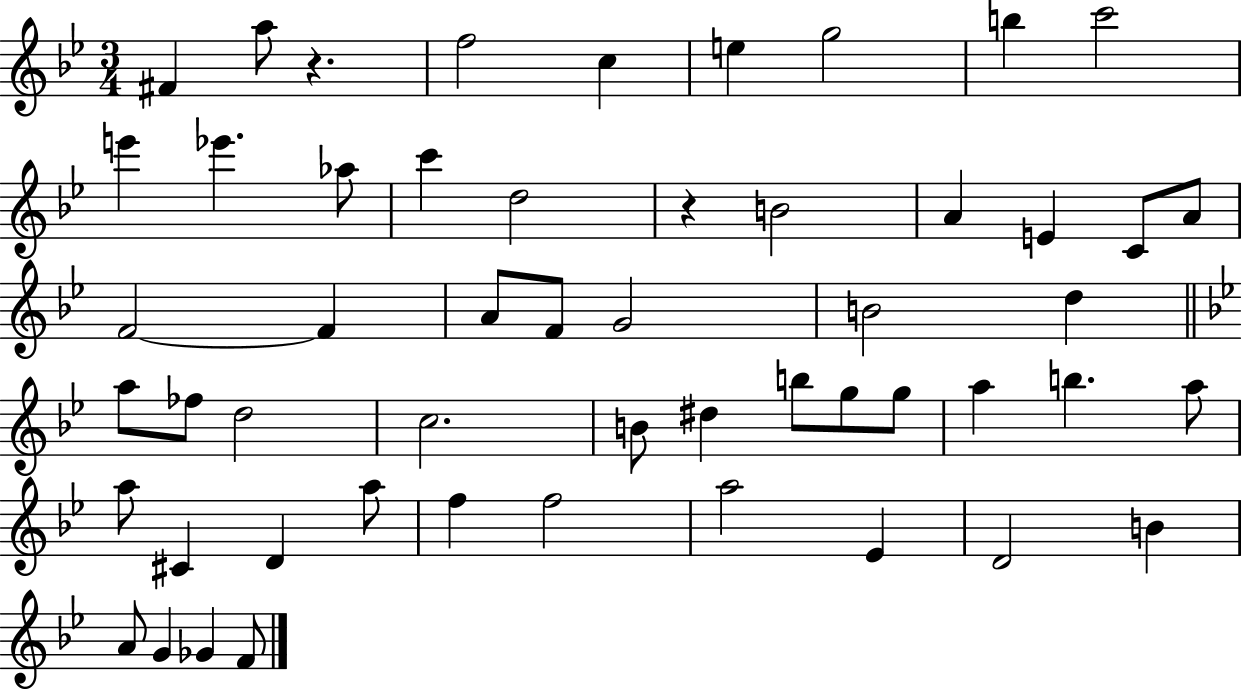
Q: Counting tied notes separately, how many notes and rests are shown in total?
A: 53